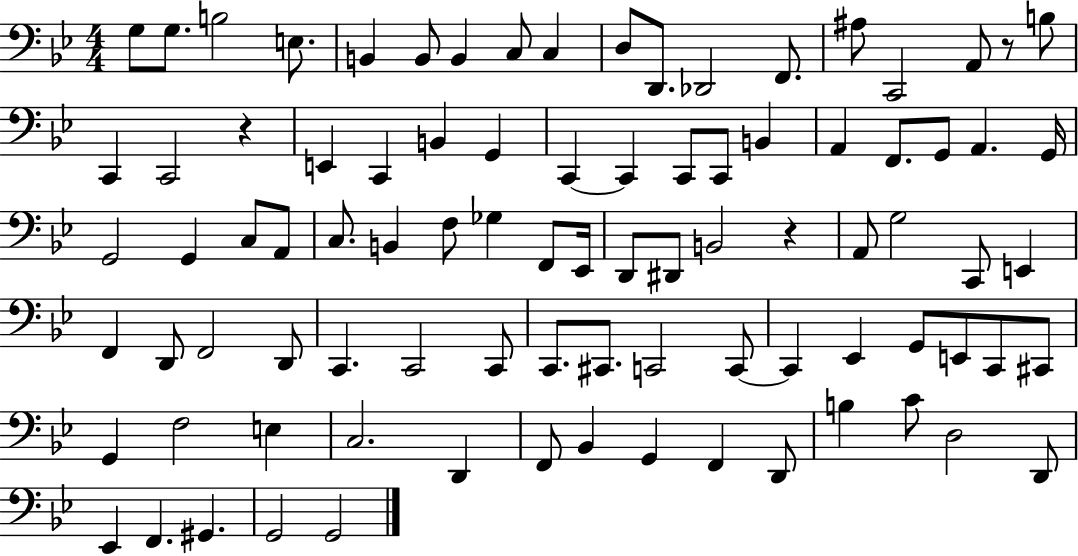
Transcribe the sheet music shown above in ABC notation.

X:1
T:
M:4/4
L:1/8
K:Bb clef=bass
G, G,3/2 =B,4 =E,3/2 | =B,,2 =B,, =B,,2 C, C,2 | D, D,,3/2 _D,,4 F,,3/2 | ^A, C,,4 =A,, z =B, |
C,,2 C,,4 z2 | =E,,2 C,,2 =B,,2 G,,2 | C,,2- C,,2 C,, C,, =B,,2 | A,,2 F,,3/2 G,, A,,3 G,,/2 |
G,,4 G,,2 C, A,, | C,3/2 =B,,2 F, _G,2 F,, E,,/2 | D,, ^D,, =B,,4 z2 | A,, G,4 C,, =E,,2 |
F,,2 D,, F,,4 D,, | C,,3 C,,4 C,, | C,,3/2 ^C,,3/2 =C,,4 =C,,- | C,,2 E,,2 G,, =E,, C,, ^C,, |
G,,2 F,4 =E,2 | C,6 D,,2 | F,, B,,2 G,,2 F,,2 D,, | =B,2 C D,4 D,, |
E,,2 F,,3 ^G,,3 | G,,4 G,,4 |]